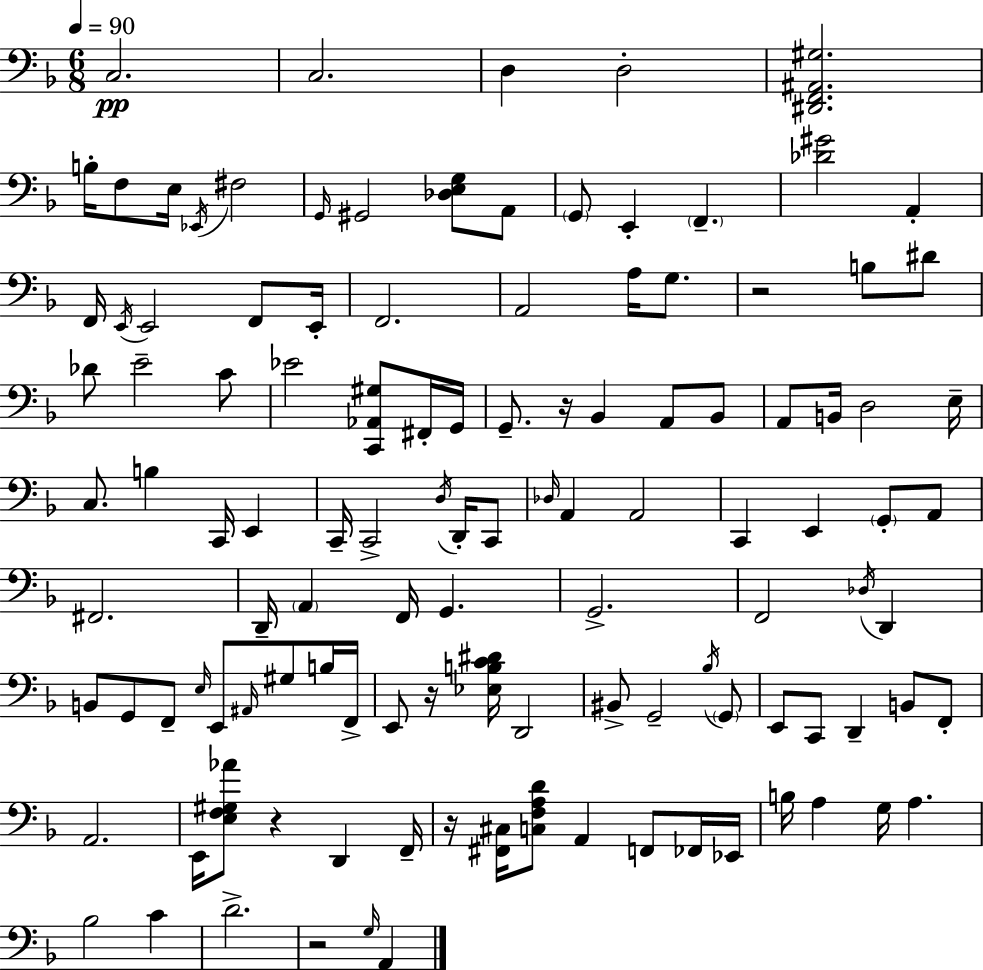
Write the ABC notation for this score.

X:1
T:
M:6/8
L:1/8
Q:1/4=90
K:Dm clef=bass
!pp!C,6 | C,6 | D,2 .D,4 | [^D,,F,,^A,,^G,]6 |
.=B,/2 F, E,/2 {/_E,,/2} ^F,4 | {G,,/2} ^G,,4 [_D,E,=G,] A,, | G,, .E,,2 !tenuto!F,,3 | [_D^G]4 .A,,2 |
F,,/2 {/E,,/2} E,,4 F,, .E,,/2 | F,,6 | A,,4 A,/2 G,3/2 | z4 =B, ^D |
_D !tenuto!E4 C | _E4 [C,,_A,,^G,] .^F,,/2 =G,,/2 | !tenuto!G,,3/2 z/2 B,,2 A,, B,, | A,, =B,,/2 D,4 !tenuto!E,/2 |
C,3/2 =B,2 C,,/2 E,,2 | !tenuto!C,,/2 !accent!C,,4 {/D,/2} .D,,/2 C,, | {_D,/2} A,,2 A,,4 | C,,2 E,,2 .G,, A,, |
^F,,6 | !tenuto!D,,/2 A,,2 F,,/2 G,,3 | !accent!G,,6 | F,,4 {/_D,/2} =D,,2 |
=B,, G,, !tenuto!F,, {E,/2} E,, {^A,,/2} ^G, =B,/2 !accent!F,,/2 | E,, z/2 [_E,=B,C^D]/2 =D,,4 | !accent!^B,, !tenuto!G,,4 {/_B,/2} G,, | E,, C,, !tenuto!D,,2 =B,, .F,, |
A,,6 | E,,/2 [E,F,^G,_A] z2 D,,2 !tenuto!F,,/2 | z/2 [^F,,^C,]/2 [=C,=F,A,D] A,,2 =F,, _F,,/2 _E,,/2 | =B,/2 A,2 G,/2 A,3 |
B,4 C2 | !accent!D6 | z4 {G,/2} A,,2 |]